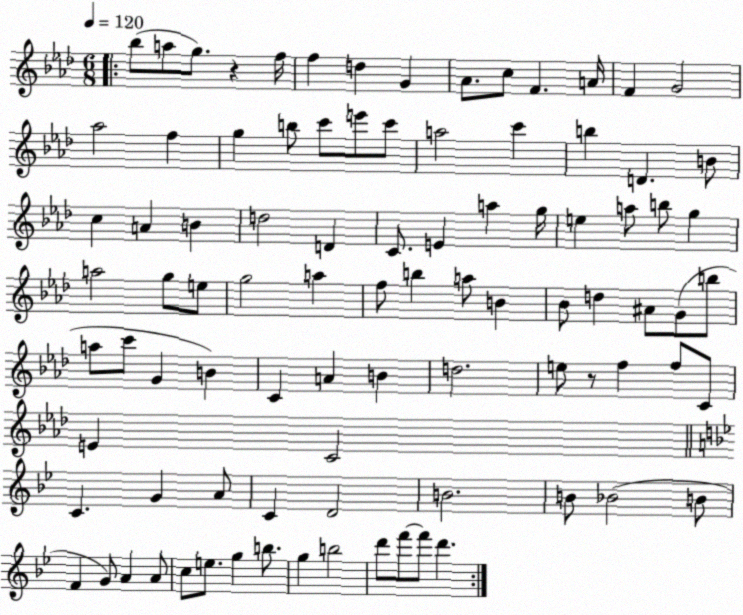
X:1
T:
M:6/8
L:1/8
Q:1/4=120
K:Ab
|: (b =a g3/2) z2 f/2 | f2 =d2 G2 | A3/2 c F3 =A/2 | F2 G4 |
a4 f2 | g2 =b c' =e' c' | =a4 c'2 | =b2 =D3 =B |
c2 =A2 =B2 | =d4 =D2 | C3/2 =E2 =a2 g/2 | =e2 =a =b g2 |
=a4 g =e | g4 =a2 | f =b2 =a =B2 | B =d2 ^A (G =b |
=a c' G2 =B2) | C2 =A2 =B2 | =d6 | =e z f2 f C |
=E2 C4 ||
K:Bb
C3 G2 A | C2 D4 | =B6 | =B (_B4 =B |
F2 G) A2 A | c =e3/2 g2 =b3/2 | g2 =b4 | d' f'- f' d'3 :|